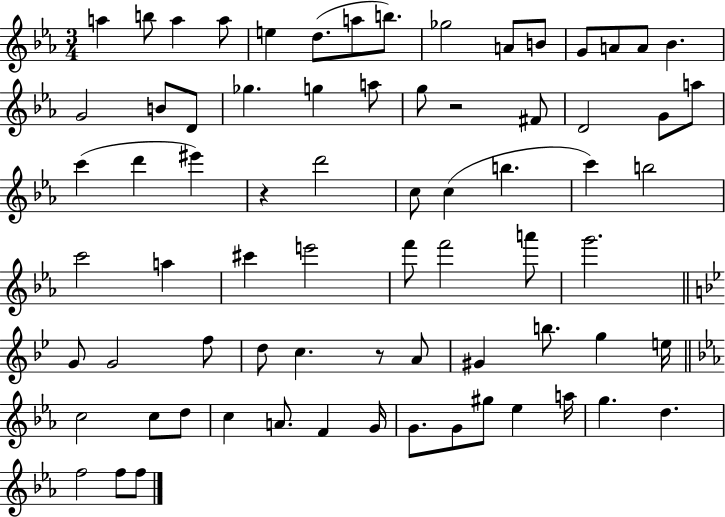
X:1
T:
M:3/4
L:1/8
K:Eb
=a2 =b =a2 =a | =e2 (d3/2 =a =b3/2) | _g4 =A =B | G =A =A B3 |
G4 =B D | _g3 =g2 =a | g z4 ^F | D4 G =a |
(c'2 d'2 ^e'2) | z2 d'4 | c (c2 =b3 | c'2) =b4 |
c'4 =a2 | ^c'2 =e'4 | f' f'4 =a' | g'6 ||
K:Bb
G G4 f | d c3 z A | ^G2 =b3/2 =g2 =e/2 ||
K:Eb
c4 c d | c2 =A3/2 F2 G/2 | G3/2 G ^g e2 =a/2 | g3 d3 |
f4 f f |]